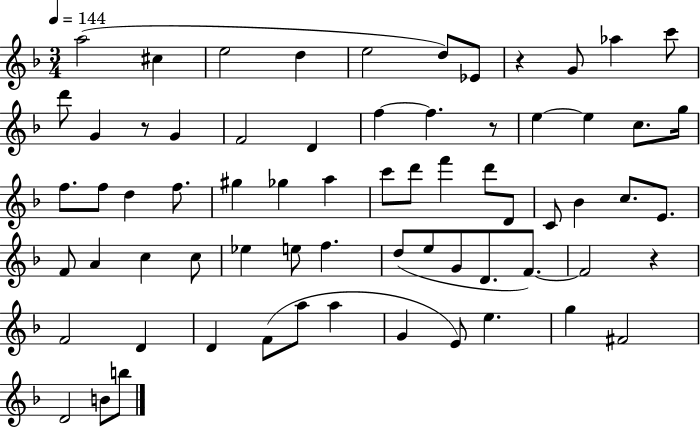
X:1
T:
M:3/4
L:1/8
Q:1/4=144
K:F
(a4 ^c2 | e4 d2 | e4 d) _E | z2 G _a2 c' |
d' G2 z G2 | F4 D2 | f2- f3 z | e2- e2 c3/2 g/2 |
f3/2 f d2 f3/2 | ^g2 _g2 a2 | c' d' f'2 d' D | C B2 c3/2 E3/2 |
F A2 c2 c | _e2 =e f3 | (d e G D3/2 F3/2-) | F4 z2 |
F4 D2 | D2 (F a a2 | G2 E) e3 | g2 ^F4 |
D4 =B =b |]